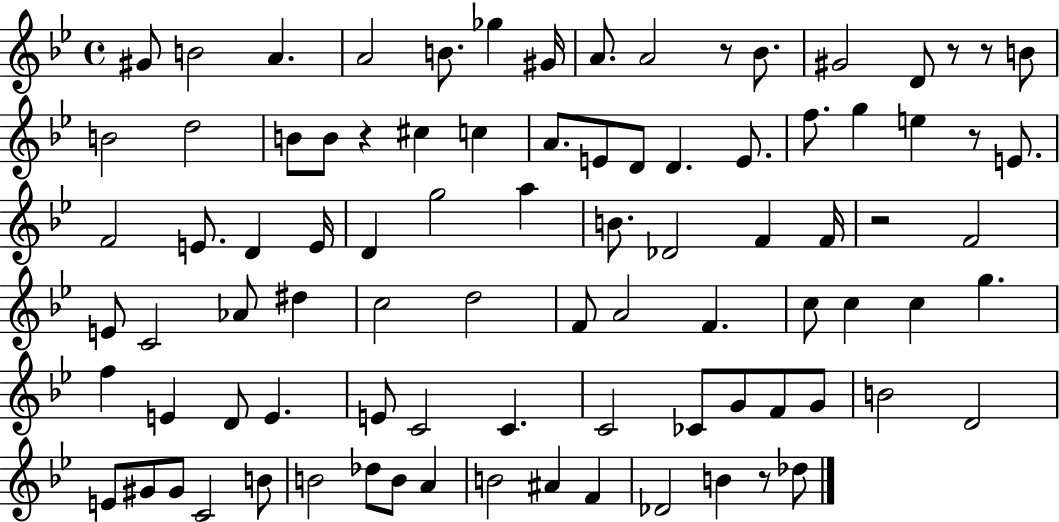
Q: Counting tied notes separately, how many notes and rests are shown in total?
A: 89